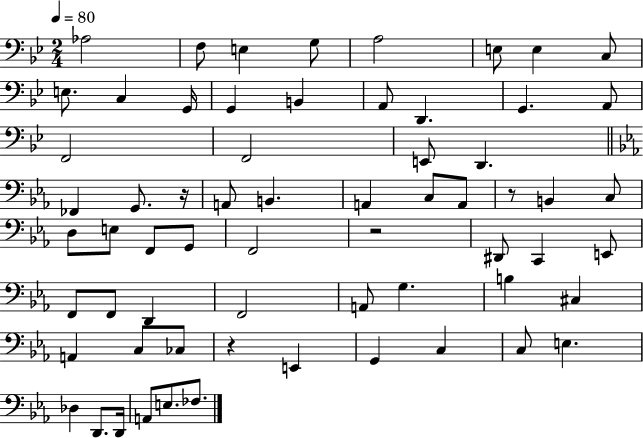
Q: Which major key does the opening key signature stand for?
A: Bb major